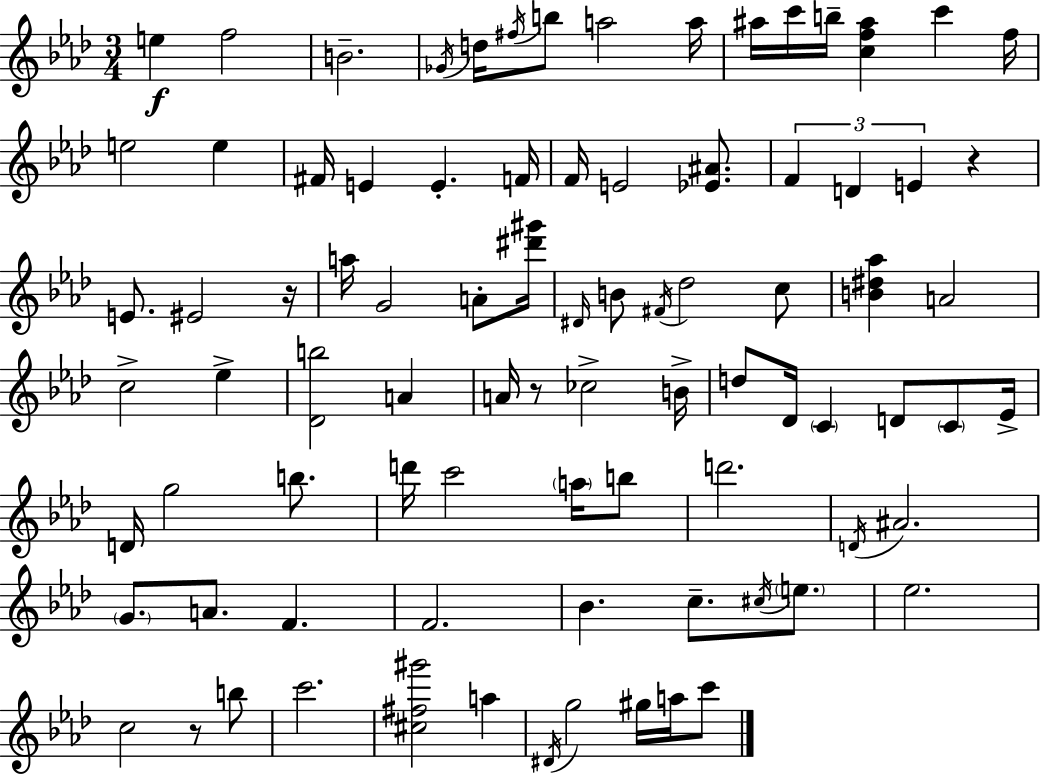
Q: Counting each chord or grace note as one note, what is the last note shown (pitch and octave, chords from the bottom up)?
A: C6